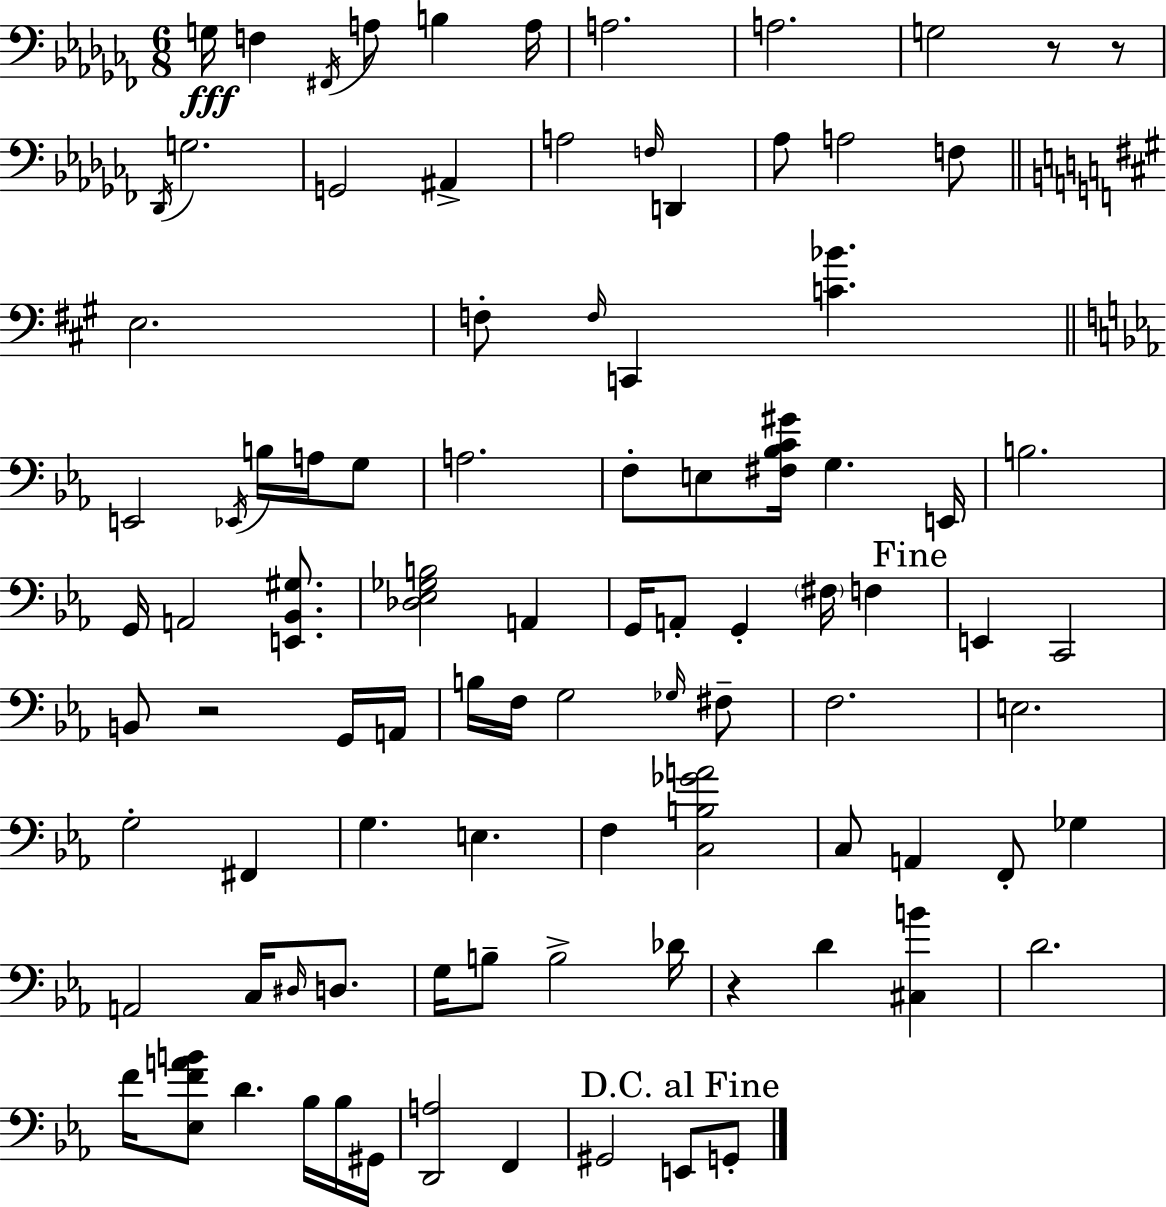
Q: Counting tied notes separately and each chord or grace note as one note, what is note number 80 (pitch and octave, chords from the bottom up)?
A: F4